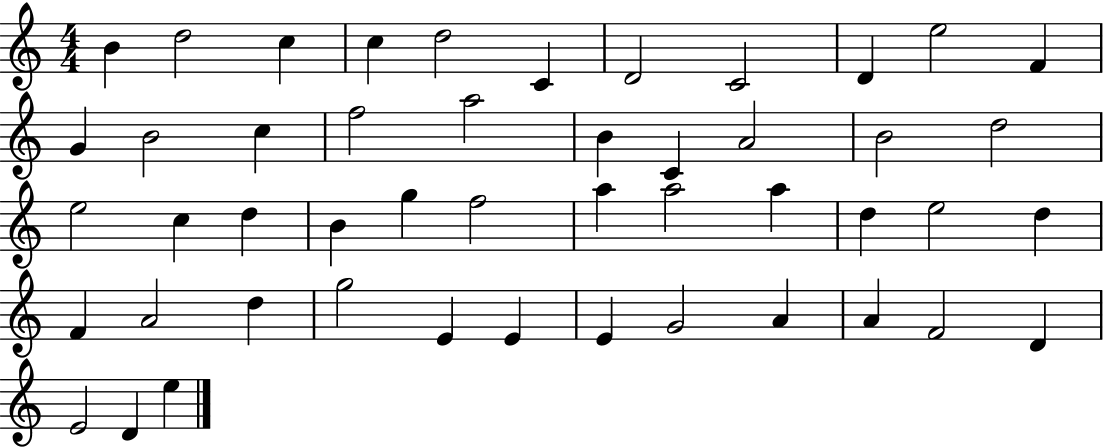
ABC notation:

X:1
T:
M:4/4
L:1/8
K:C
B2 d4 c2 | c2 d4 C2 | D4 C4 | D2 e4 F2 |
G2 B4 c2 | f4 a4 | B2 C2 A4 | B4 d4 |
e4 c2 d2 | B2 g2 f4 | a2 a4 a2 | d2 e4 d2 |
F2 A4 d2 | g4 E2 E2 | E2 G4 A2 | A2 F4 D2 |
E4 D2 e2 |]